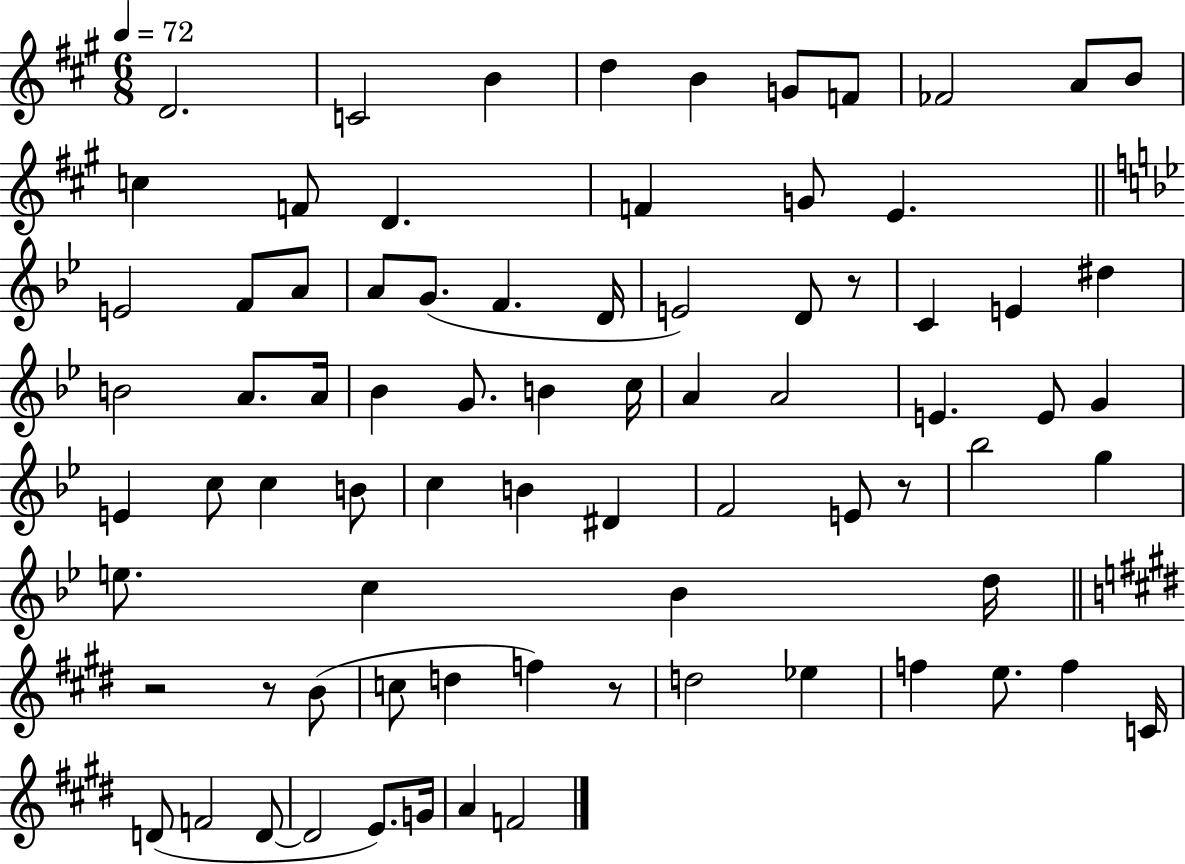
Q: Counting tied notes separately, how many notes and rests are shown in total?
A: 78